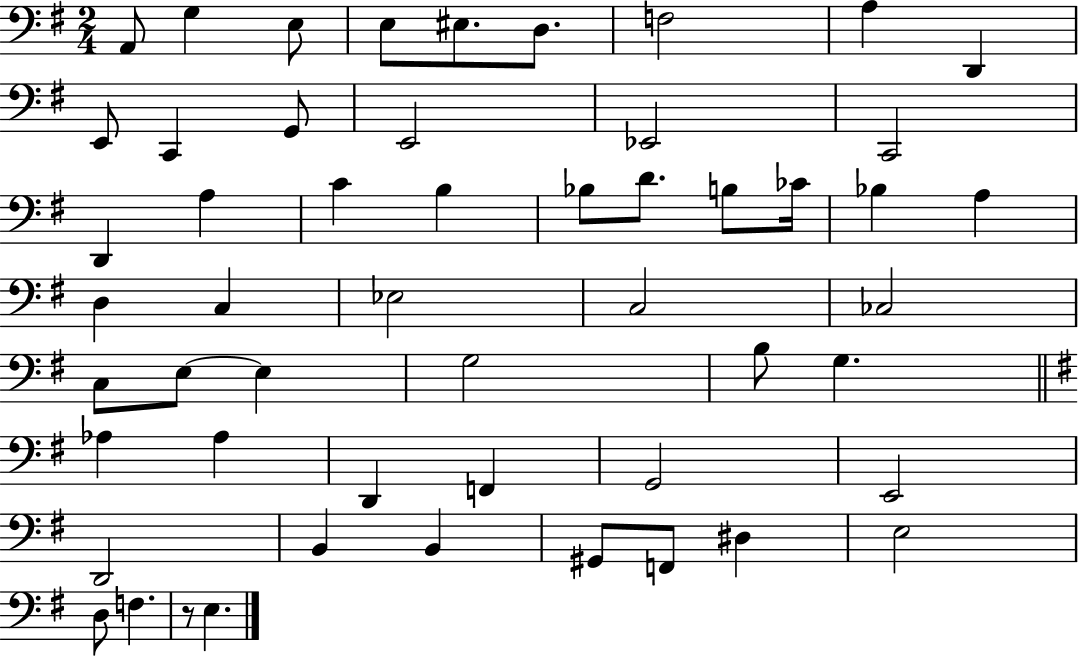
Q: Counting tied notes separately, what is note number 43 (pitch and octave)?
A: D2